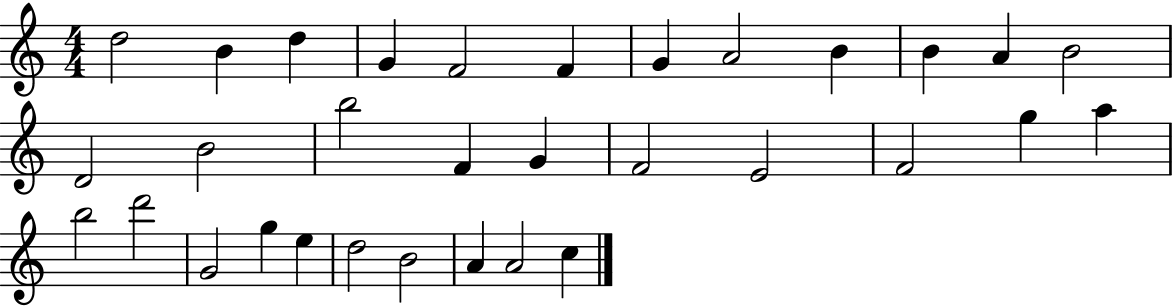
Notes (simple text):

D5/h B4/q D5/q G4/q F4/h F4/q G4/q A4/h B4/q B4/q A4/q B4/h D4/h B4/h B5/h F4/q G4/q F4/h E4/h F4/h G5/q A5/q B5/h D6/h G4/h G5/q E5/q D5/h B4/h A4/q A4/h C5/q